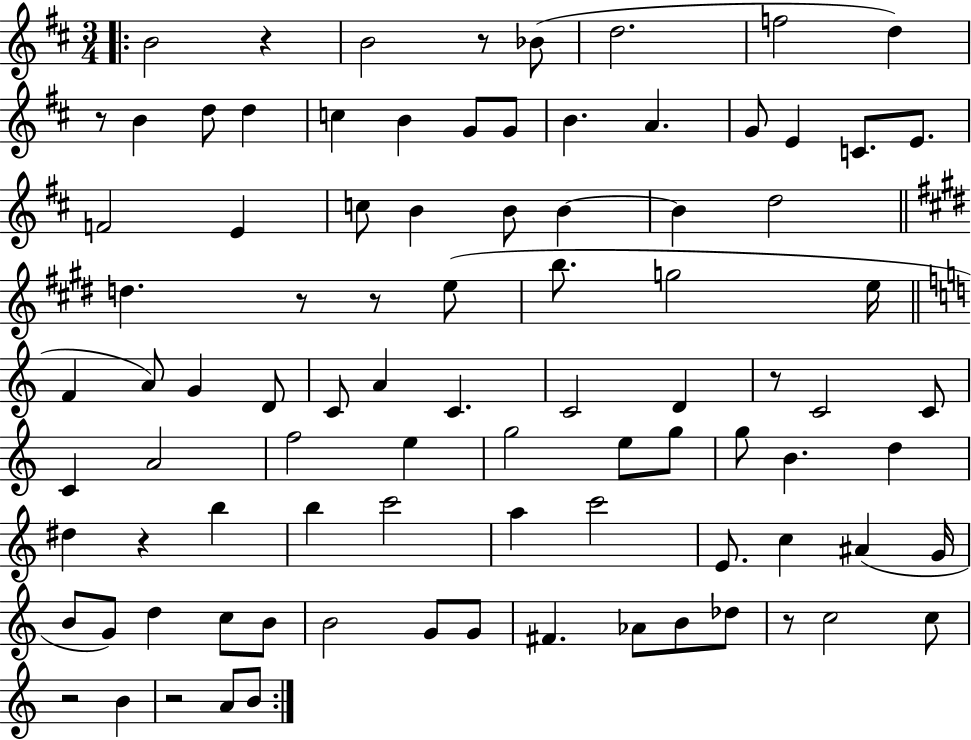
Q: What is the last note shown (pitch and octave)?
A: B4